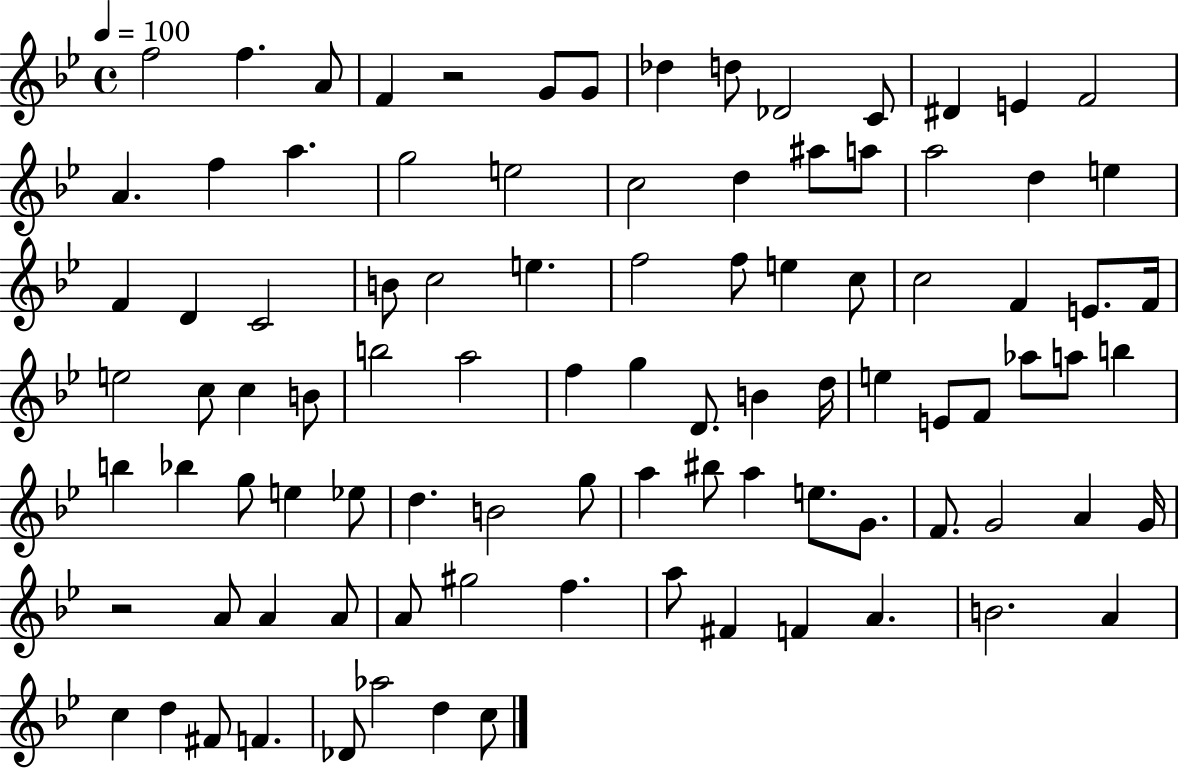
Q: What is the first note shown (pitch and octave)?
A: F5